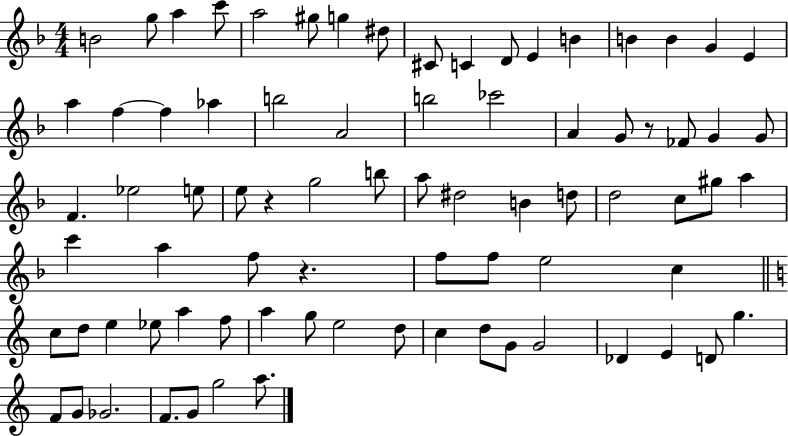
B4/h G5/e A5/q C6/e A5/h G#5/e G5/q D#5/e C#4/e C4/q D4/e E4/q B4/q B4/q B4/q G4/q E4/q A5/q F5/q F5/q Ab5/q B5/h A4/h B5/h Cb6/h A4/q G4/e R/e Fb4/e G4/q G4/e F4/q. Eb5/h E5/e E5/e R/q G5/h B5/e A5/e D#5/h B4/q D5/e D5/h C5/e G#5/e A5/q C6/q A5/q F5/e R/q. F5/e F5/e E5/h C5/q C5/e D5/e E5/q Eb5/e A5/q F5/e A5/q G5/e E5/h D5/e C5/q D5/e G4/e G4/h Db4/q E4/q D4/e G5/q. F4/e G4/e Gb4/h. F4/e. G4/e G5/h A5/e.